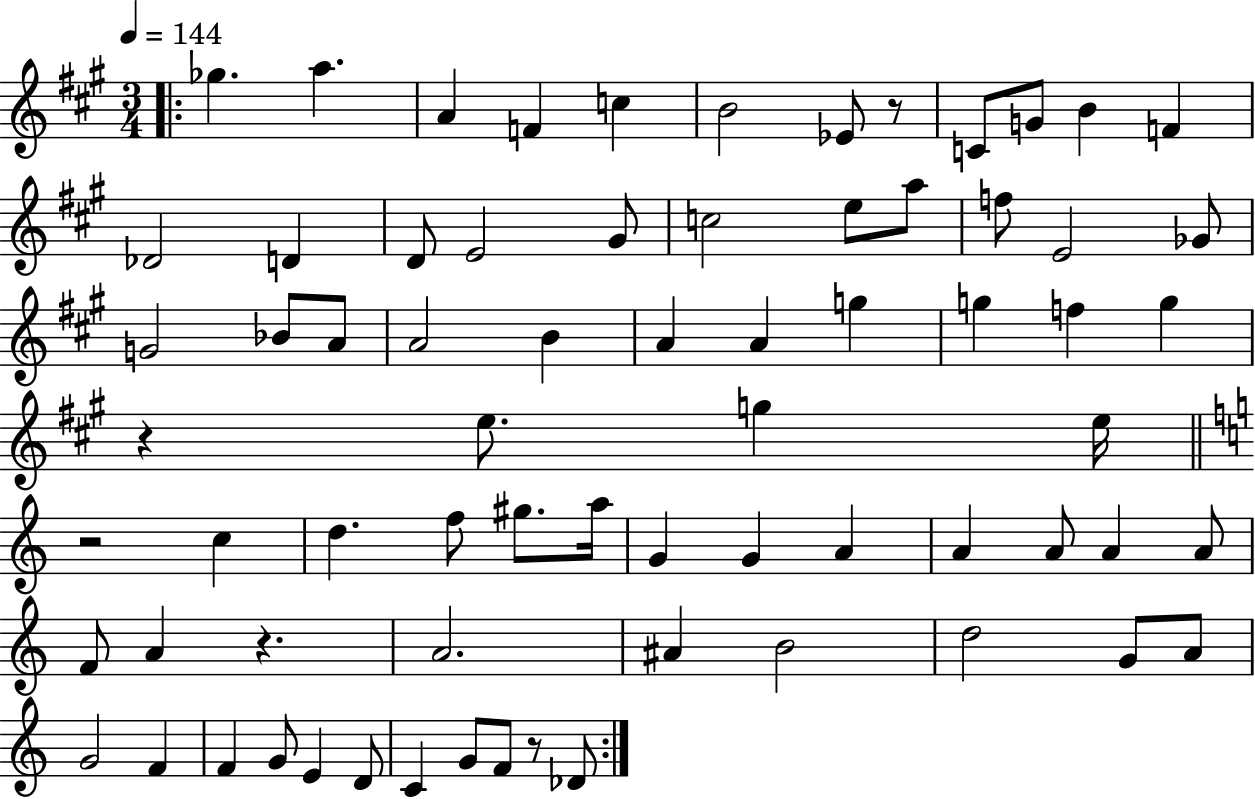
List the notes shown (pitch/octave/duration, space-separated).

Gb5/q. A5/q. A4/q F4/q C5/q B4/h Eb4/e R/e C4/e G4/e B4/q F4/q Db4/h D4/q D4/e E4/h G#4/e C5/h E5/e A5/e F5/e E4/h Gb4/e G4/h Bb4/e A4/e A4/h B4/q A4/q A4/q G5/q G5/q F5/q G5/q R/q E5/e. G5/q E5/s R/h C5/q D5/q. F5/e G#5/e. A5/s G4/q G4/q A4/q A4/q A4/e A4/q A4/e F4/e A4/q R/q. A4/h. A#4/q B4/h D5/h G4/e A4/e G4/h F4/q F4/q G4/e E4/q D4/e C4/q G4/e F4/e R/e Db4/e